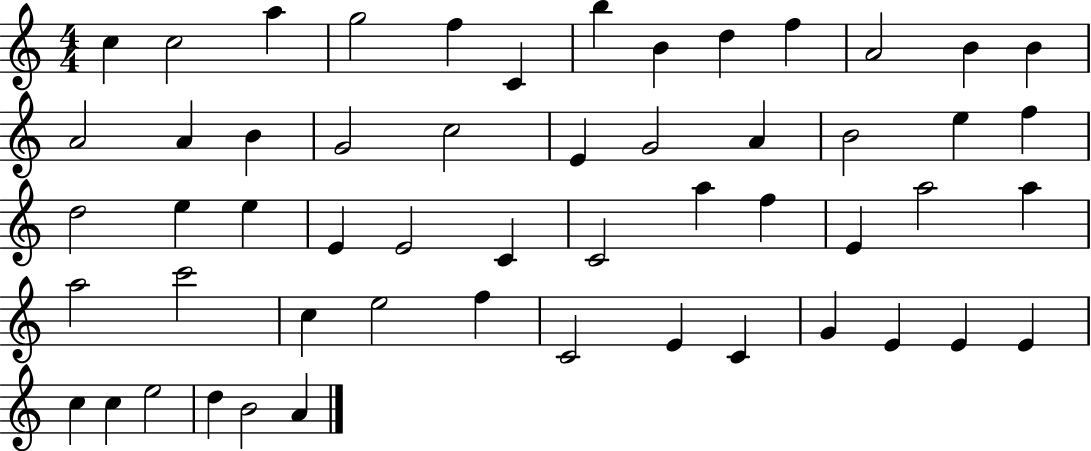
X:1
T:
M:4/4
L:1/8
K:C
c2 c4 a2 | g4 f2 C2 | b2 B2 d2 f2 | A4 B2 B2 |
A4 A2 B2 | G4 c4 | E2 G4 A2 | B4 e2 f2 |
d4 e2 e2 | E2 E4 C2 | C4 a2 f2 | E2 a4 a2 |
a4 c'4 | c2 e4 f2 | C4 E2 C2 | G2 E2 E2 E2 |
c2 c2 e4 | d2 B4 A2 |]